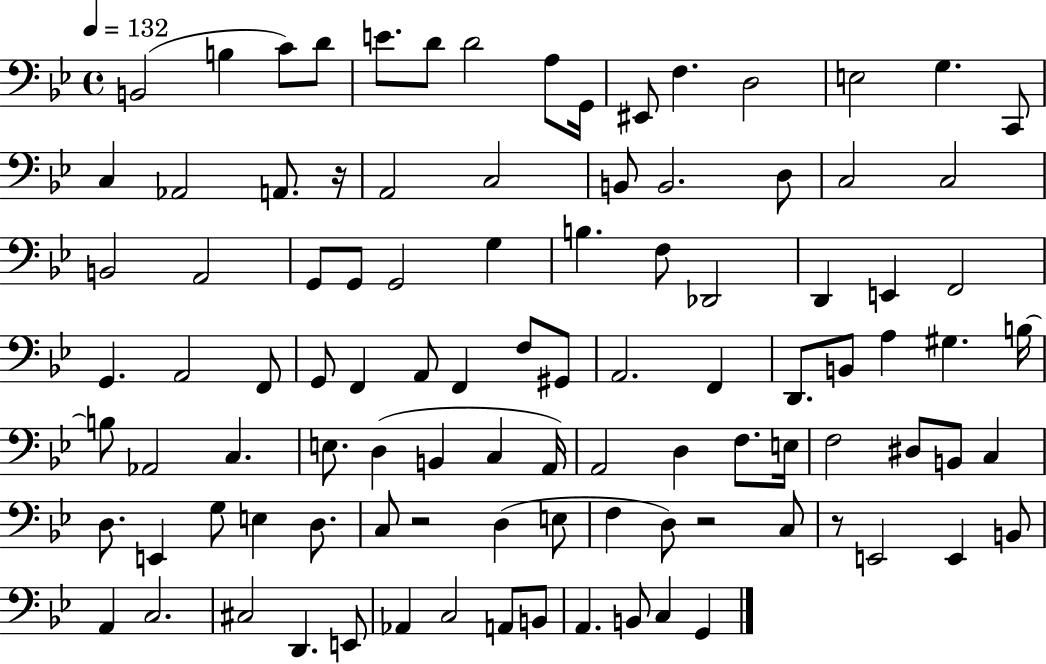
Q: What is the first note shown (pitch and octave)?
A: B2